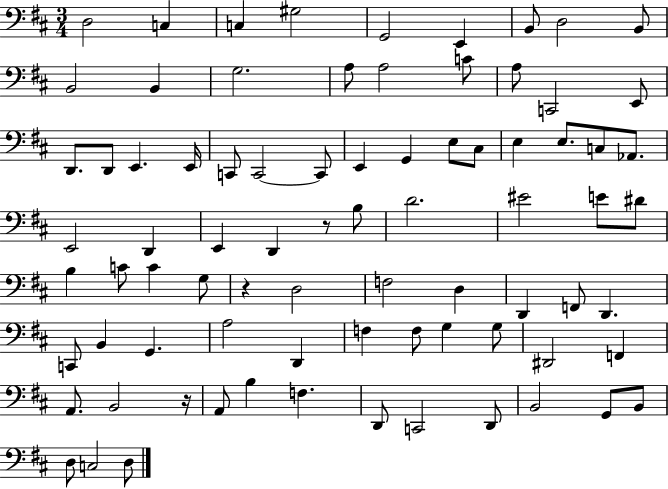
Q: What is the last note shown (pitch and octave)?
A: D3